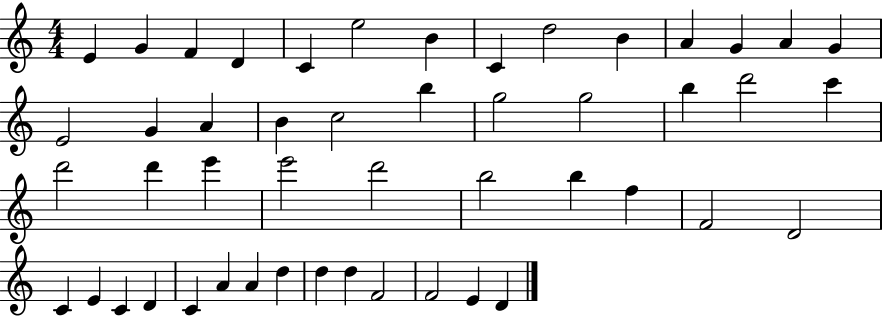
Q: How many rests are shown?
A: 0